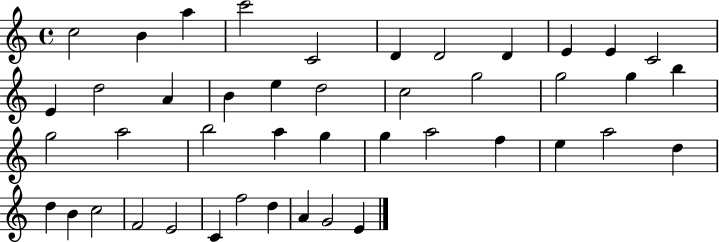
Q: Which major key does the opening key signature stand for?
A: C major